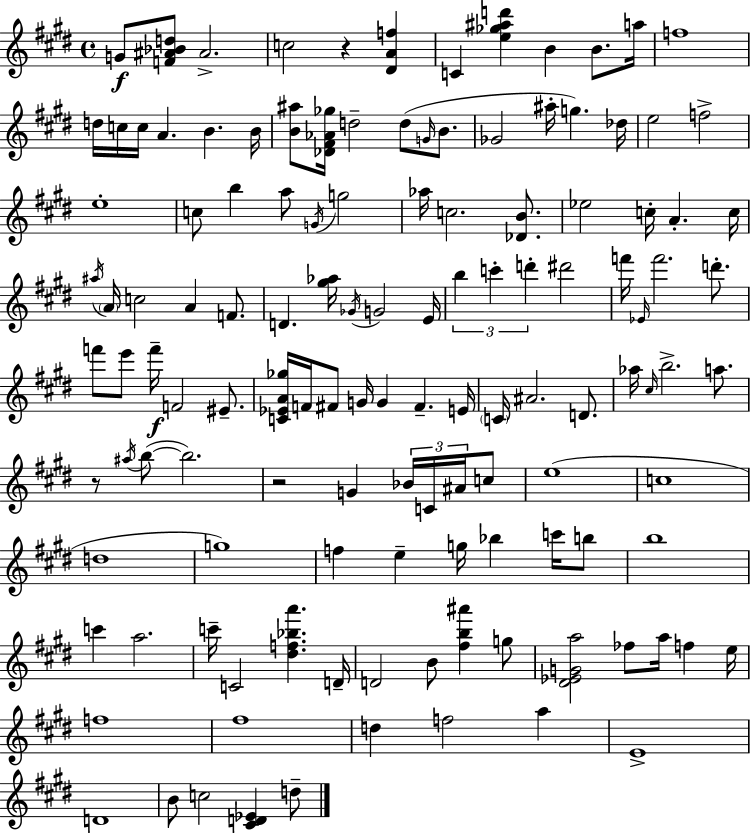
{
  \clef treble
  \time 4/4
  \defaultTimeSignature
  \key e \major
  g'8\f <f' ais' bes' d''>8 ais'2.-> | c''2 r4 <dis' a' f''>4 | c'4 <e'' ges'' ais'' d'''>4 b'4 b'8. a''16 | f''1 | \break d''16 c''16 c''16 a'4. b'4. b'16 | <b' ais''>8 <des' fis' aes' ges''>16 d''2-- d''8( \grace { g'16 } b'8. | ges'2 ais''16-. g''4.) des''16 | e''2 f''2-> | \break e''1-. | c''8 b''4 a''8 \acciaccatura { g'16 } g''2 | aes''16 c''2. <des' b'>8. | ees''2 c''16-. a'4.-. c''16 | \break \acciaccatura { ais''16 } \parenthesize a'16 c''2 a'4 f'8. | d'4. <gis'' aes''>16 \acciaccatura { ges'16 } g'2 e'16 | \tuplet 3/2 { b''4 c'''4-. d'''4-. } dis'''2 | f'''16 \grace { ees'16 } f'''2. d'''8.-. | \break f'''8 e'''8 f'''16--\f f'2 eis'8.-- | <c' ees' a' ges''>16 f'16 fis'8 g'16 g'4 fis'4.-- e'16 | \parenthesize c'16 ais'2. d'8. | aes''16 \grace { cis''16 } b''2.-> a''8. | \break r8 \acciaccatura { ais''16 }( b''8~ b''2.) | r2 g'4 \tuplet 3/2 { bes'16 c'16 ais'16 } c''8 | e''1( | c''1 | \break d''1 | g''1) | f''4 e''4-- g''16 bes''4 c'''16 b''8 | b''1 | \break c'''4 a''2. | c'''16-- c'2 <dis'' f'' bes'' a'''>4. d'16-- | d'2 b'8 <fis'' b'' ais'''>4 g''8 | <dis' ees' g' a''>2 fes''8 a''16 f''4 e''16 | \break f''1 | fis''1 | d''4 f''2 a''4 | e'1-> | \break d'1 | b'8 c''2 <cis' d' ees'>4 d''8-- | \bar "|."
}